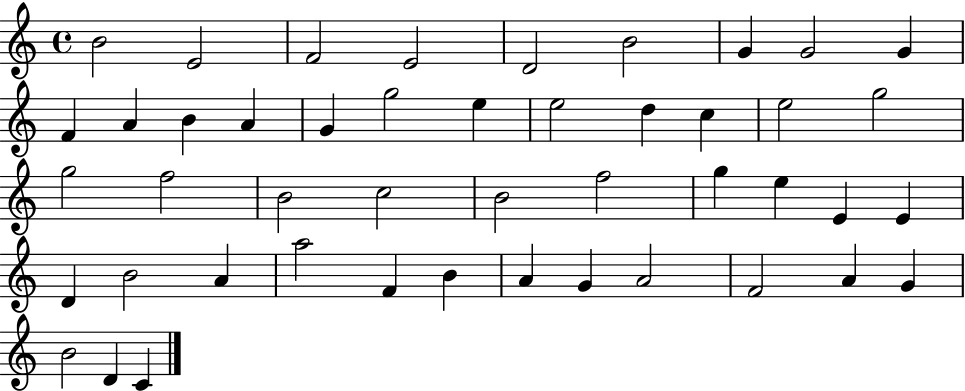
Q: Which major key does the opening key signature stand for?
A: C major